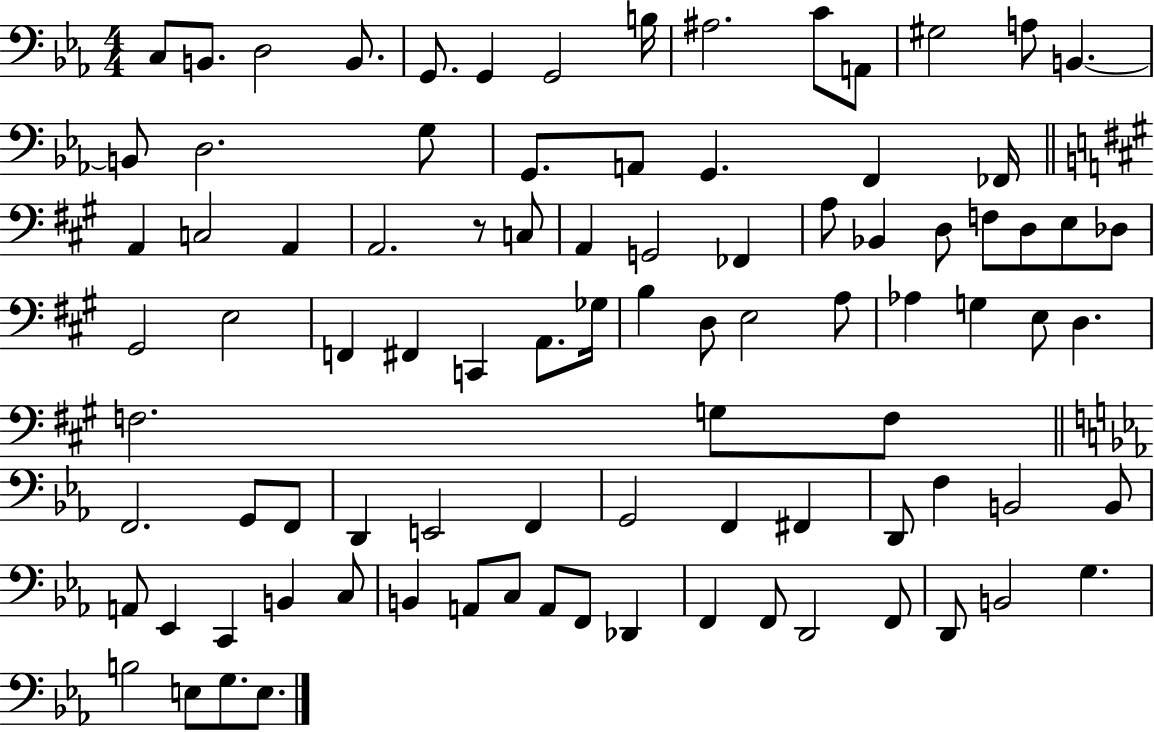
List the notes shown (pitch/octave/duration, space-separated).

C3/e B2/e. D3/h B2/e. G2/e. G2/q G2/h B3/s A#3/h. C4/e A2/e G#3/h A3/e B2/q. B2/e D3/h. G3/e G2/e. A2/e G2/q. F2/q Fb2/s A2/q C3/h A2/q A2/h. R/e C3/e A2/q G2/h Fb2/q A3/e Bb2/q D3/e F3/e D3/e E3/e Db3/e G#2/h E3/h F2/q F#2/q C2/q A2/e. Gb3/s B3/q D3/e E3/h A3/e Ab3/q G3/q E3/e D3/q. F3/h. G3/e F3/e F2/h. G2/e F2/e D2/q E2/h F2/q G2/h F2/q F#2/q D2/e F3/q B2/h B2/e A2/e Eb2/q C2/q B2/q C3/e B2/q A2/e C3/e A2/e F2/e Db2/q F2/q F2/e D2/h F2/e D2/e B2/h G3/q. B3/h E3/e G3/e. E3/e.